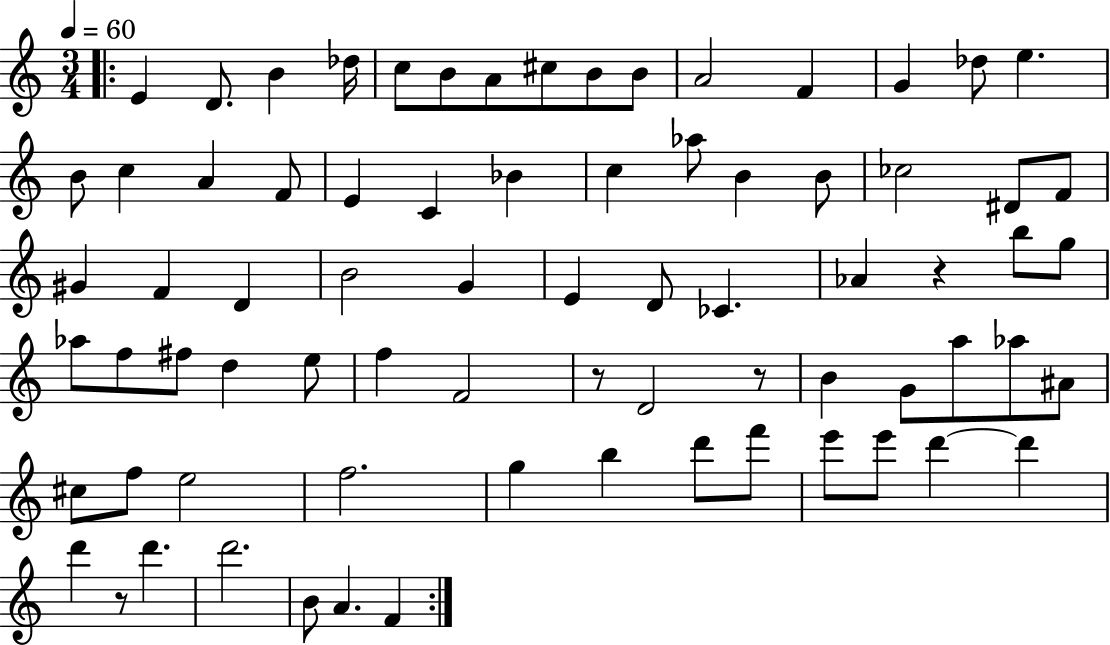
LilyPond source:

{
  \clef treble
  \numericTimeSignature
  \time 3/4
  \key c \major
  \tempo 4 = 60
  \repeat volta 2 { \bar ".|:" e'4 d'8. b'4 des''16 | c''8 b'8 a'8 cis''8 b'8 b'8 | a'2 f'4 | g'4 des''8 e''4. | \break b'8 c''4 a'4 f'8 | e'4 c'4 bes'4 | c''4 aes''8 b'4 b'8 | ces''2 dis'8 f'8 | \break gis'4 f'4 d'4 | b'2 g'4 | e'4 d'8 ces'4. | aes'4 r4 b''8 g''8 | \break aes''8 f''8 fis''8 d''4 e''8 | f''4 f'2 | r8 d'2 r8 | b'4 g'8 a''8 aes''8 ais'8 | \break cis''8 f''8 e''2 | f''2. | g''4 b''4 d'''8 f'''8 | e'''8 e'''8 d'''4~ d'''4 | \break d'''4 r8 d'''4. | d'''2. | b'8 a'4. f'4 | }
}